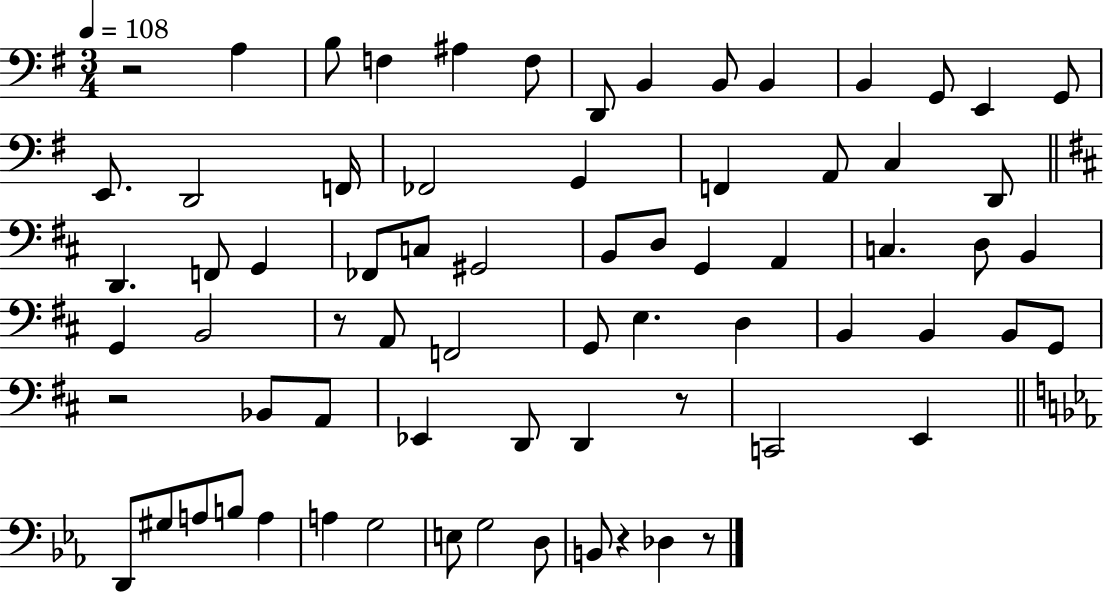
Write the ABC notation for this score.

X:1
T:
M:3/4
L:1/8
Q:1/4=108
K:G clef=bass
z4 A,2 | B, =F,2 ^A,2 =F, | D,, B,,2 B,, B,,2 | B,,2 G,, E,,2 G,, |
E,,3/2 D,,4 =F,,/2 | _F,,4 G,,2 | =F,,2 A,, C,2 D,, ||
K:D clef=bass
D,,3 =F,, G,,2 | _F,, =C, ^G,,4 | B,, D, G,,2 A,,2 | =C,3 D, B,,2 |
G,,2 B,,4 | z A,, =F,,4 | G,, E,3 D,2 | B,,2 B,,2 B,, G,, |
z4 _B,, A,, | _E,,2 D,, D,,2 z | =C,,4 E,,2 ||
K:Eb clef=bass
D,, ^G, =A, =B, =A,2 | =A,2 G,4 | =E, G,4 D, | =B,, z2 _D,2 z |]